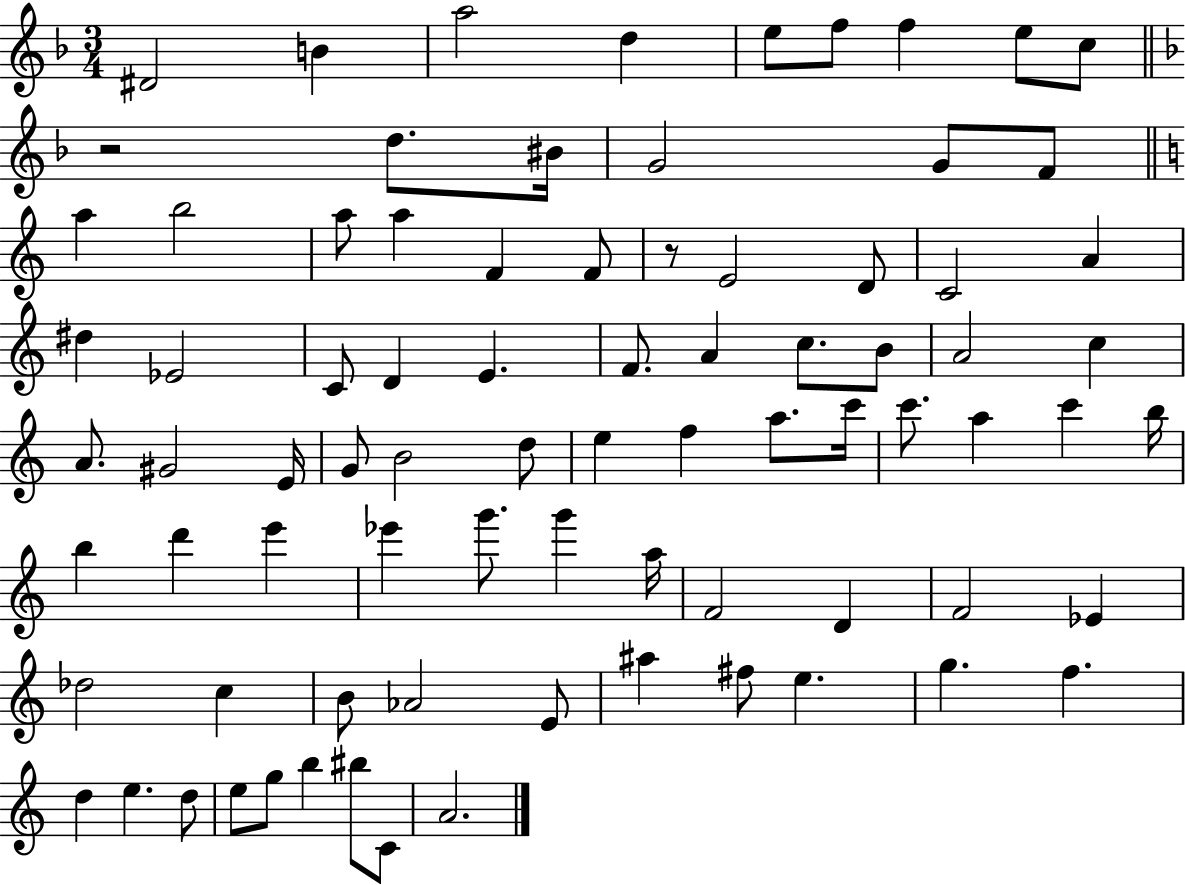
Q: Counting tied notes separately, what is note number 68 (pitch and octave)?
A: E5